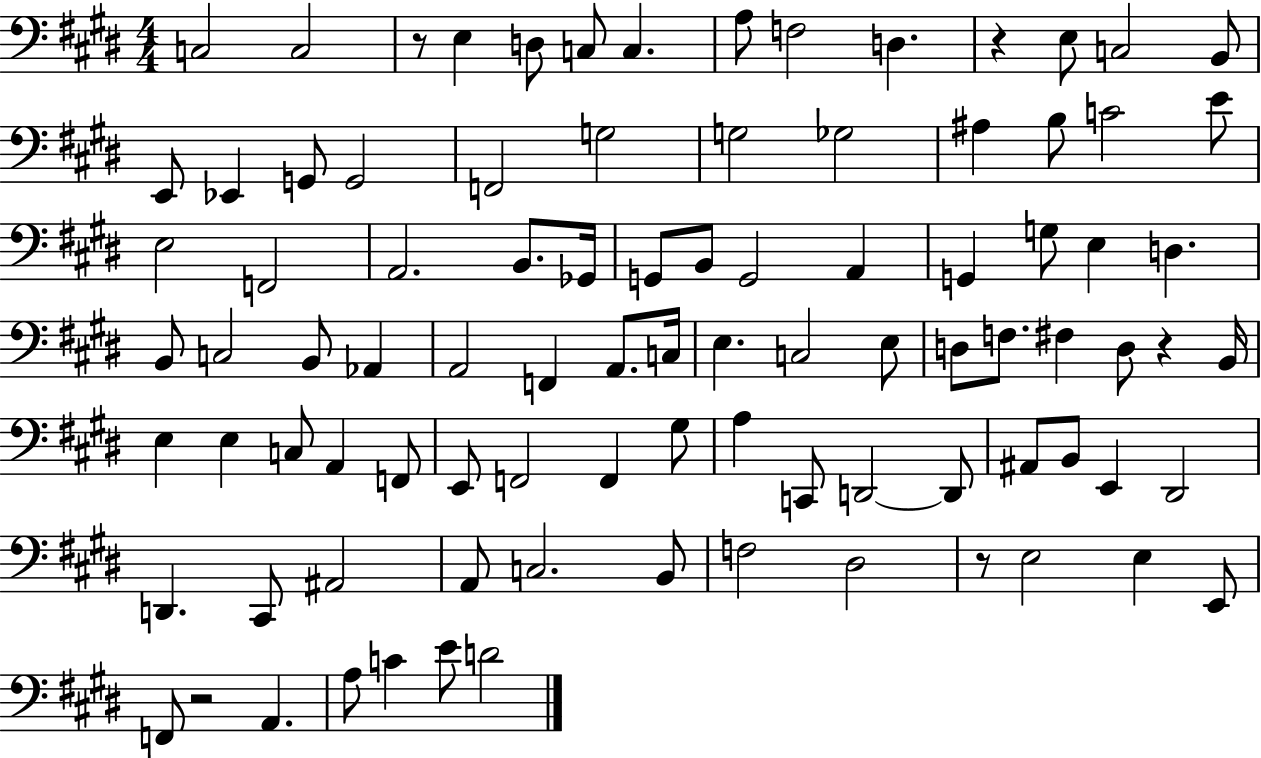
C3/h C3/h R/e E3/q D3/e C3/e C3/q. A3/e F3/h D3/q. R/q E3/e C3/h B2/e E2/e Eb2/q G2/e G2/h F2/h G3/h G3/h Gb3/h A#3/q B3/e C4/h E4/e E3/h F2/h A2/h. B2/e. Gb2/s G2/e B2/e G2/h A2/q G2/q G3/e E3/q D3/q. B2/e C3/h B2/e Ab2/q A2/h F2/q A2/e. C3/s E3/q. C3/h E3/e D3/e F3/e. F#3/q D3/e R/q B2/s E3/q E3/q C3/e A2/q F2/e E2/e F2/h F2/q G#3/e A3/q C2/e D2/h D2/e A#2/e B2/e E2/q D#2/h D2/q. C#2/e A#2/h A2/e C3/h. B2/e F3/h D#3/h R/e E3/h E3/q E2/e F2/e R/h A2/q. A3/e C4/q E4/e D4/h